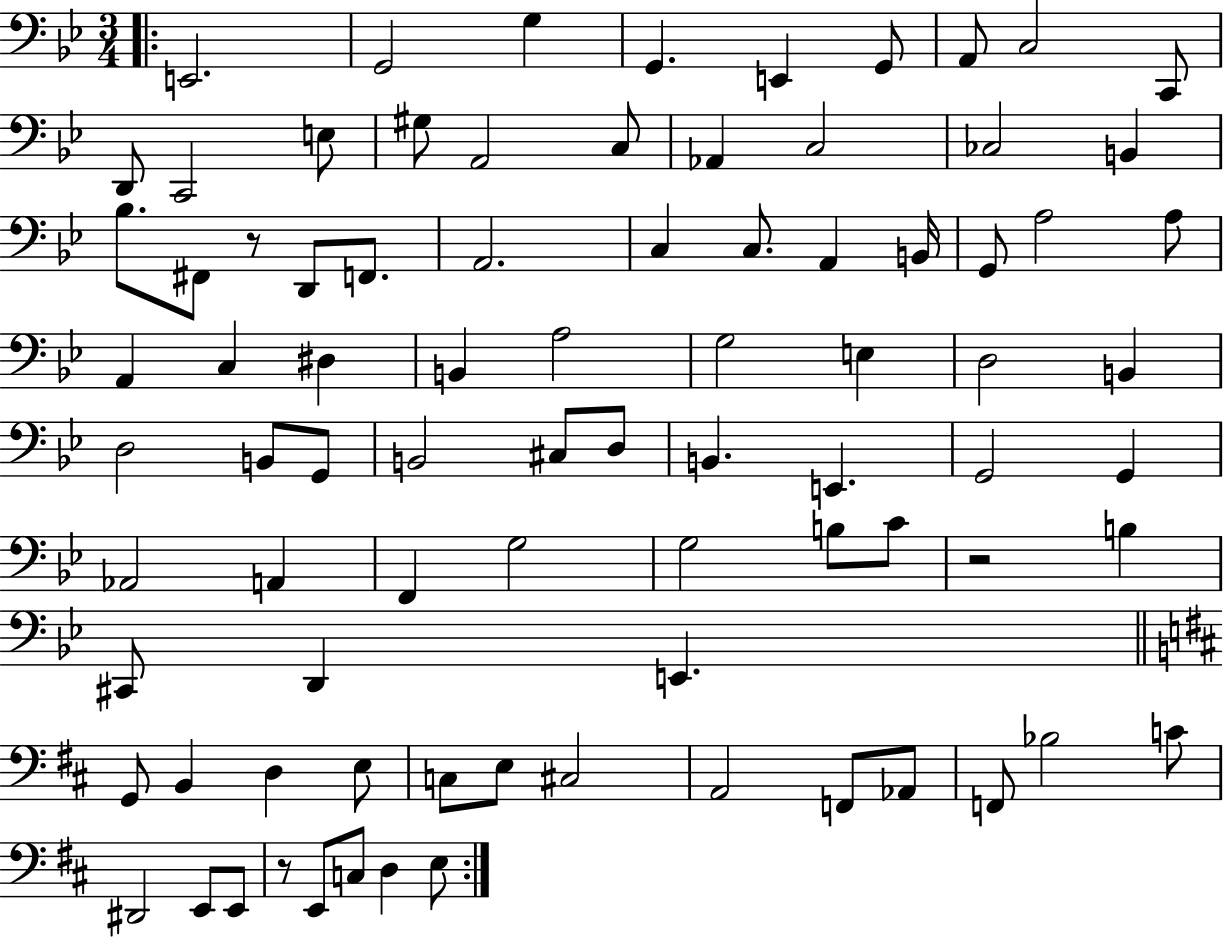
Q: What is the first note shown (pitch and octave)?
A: E2